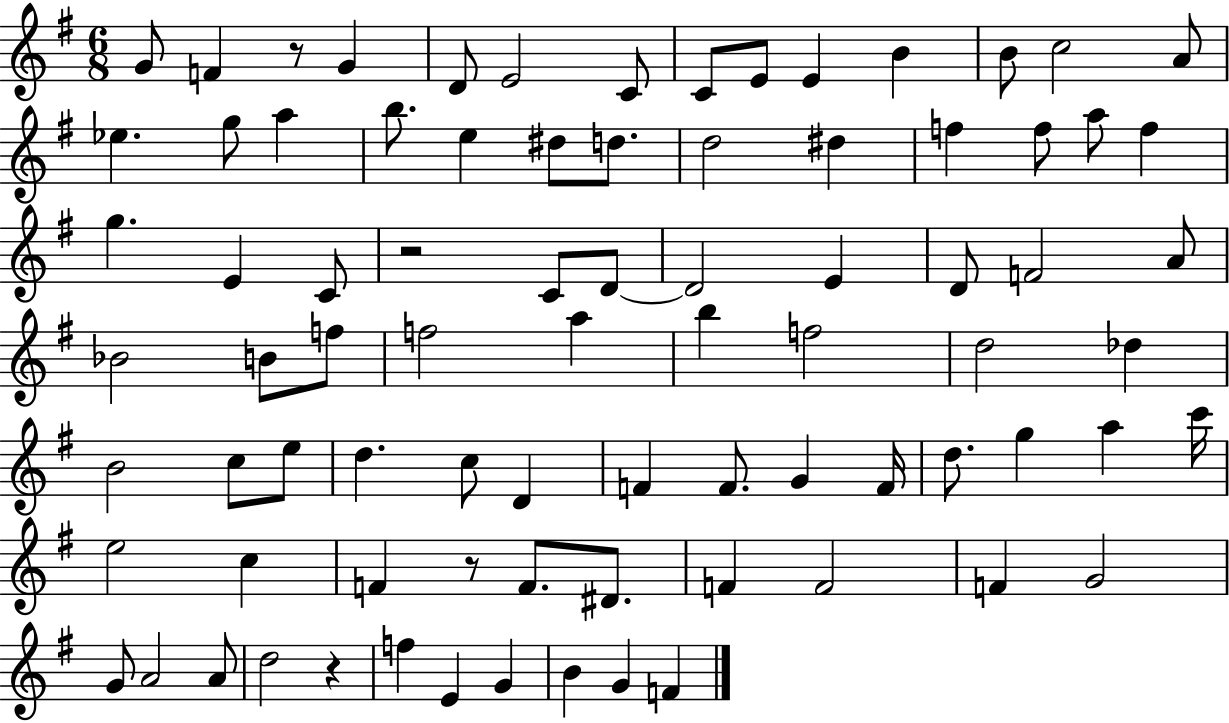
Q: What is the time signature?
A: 6/8